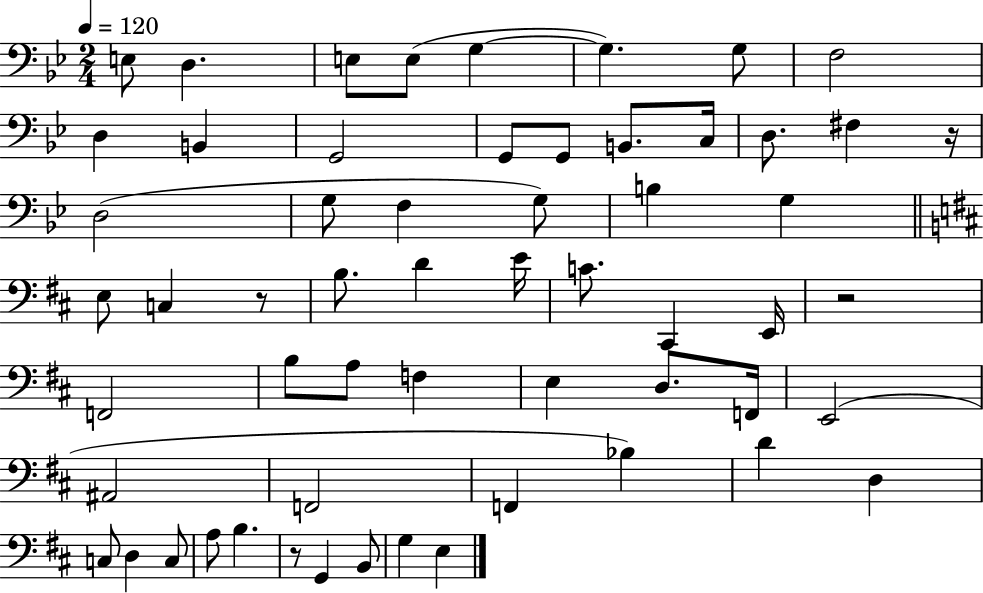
E3/e D3/q. E3/e E3/e G3/q G3/q. G3/e F3/h D3/q B2/q G2/h G2/e G2/e B2/e. C3/s D3/e. F#3/q R/s D3/h G3/e F3/q G3/e B3/q G3/q E3/e C3/q R/e B3/e. D4/q E4/s C4/e. C#2/q E2/s R/h F2/h B3/e A3/e F3/q E3/q D3/e. F2/s E2/h A#2/h F2/h F2/q Bb3/q D4/q D3/q C3/e D3/q C3/e A3/e B3/q. R/e G2/q B2/e G3/q E3/q